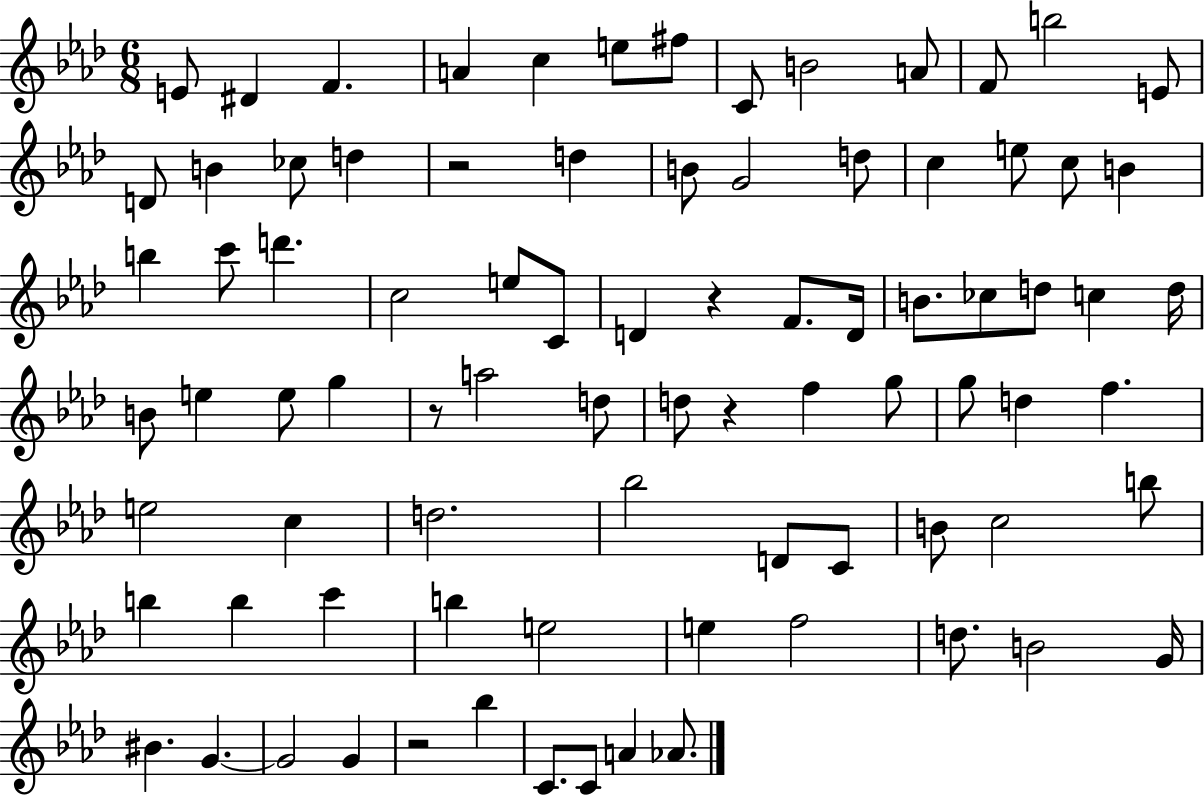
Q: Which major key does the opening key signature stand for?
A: Ab major